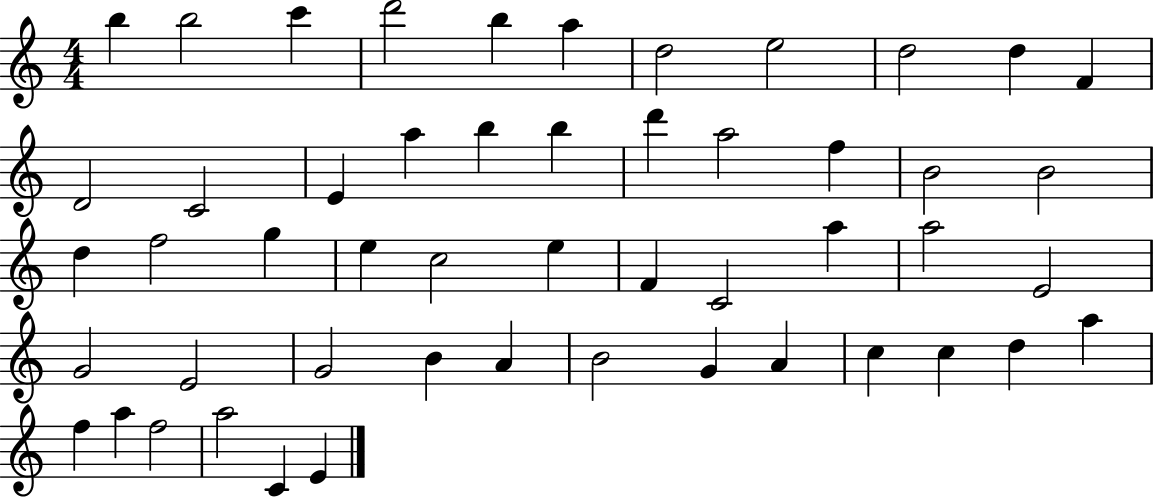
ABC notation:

X:1
T:
M:4/4
L:1/8
K:C
b2 b4 c'2 | d'4 b2 a2 | d4 e4 | d4 d2 F2 |
D4 C4 | E2 a2 b2 b2 | d'2 a4 f2 | B4 B4 |
d2 f4 g2 | e2 c4 e2 | F2 C4 a2 | a4 E4 |
G4 E4 | G4 B2 A2 | B4 G2 A2 | c2 c2 d2 a2 |
f2 a2 f4 | a4 C2 E2 |]